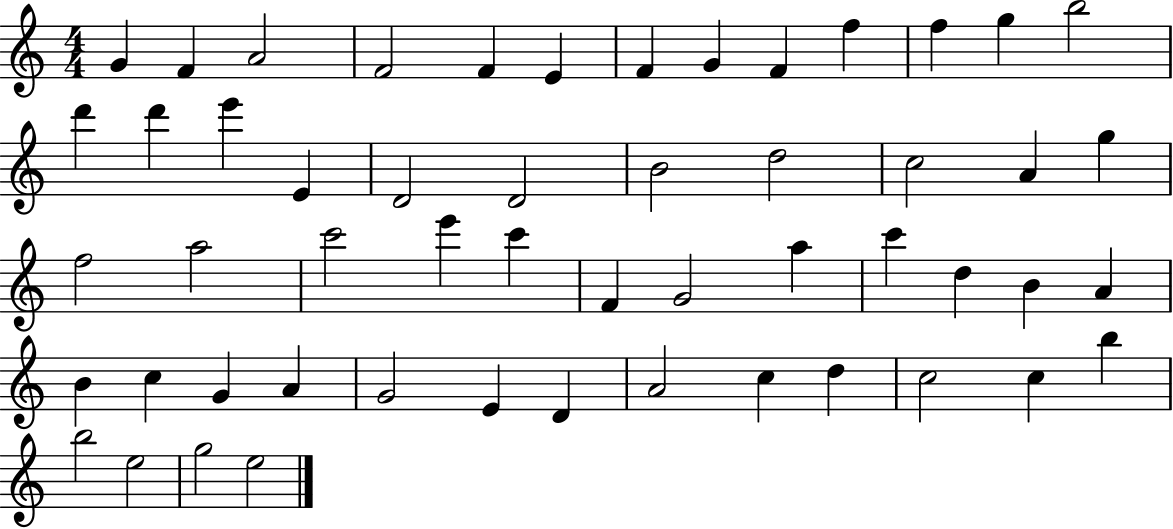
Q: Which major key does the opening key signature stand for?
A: C major